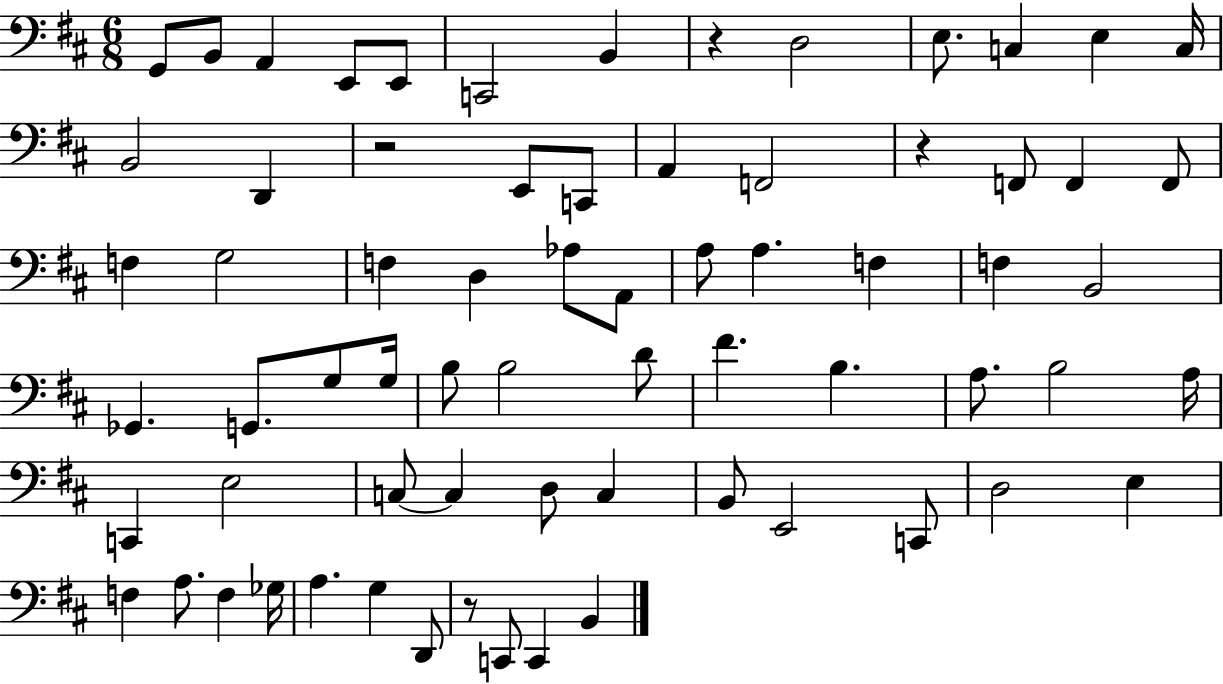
G2/e B2/e A2/q E2/e E2/e C2/h B2/q R/q D3/h E3/e. C3/q E3/q C3/s B2/h D2/q R/h E2/e C2/e A2/q F2/h R/q F2/e F2/q F2/e F3/q G3/h F3/q D3/q Ab3/e A2/e A3/e A3/q. F3/q F3/q B2/h Gb2/q. G2/e. G3/e G3/s B3/e B3/h D4/e F#4/q. B3/q. A3/e. B3/h A3/s C2/q E3/h C3/e C3/q D3/e C3/q B2/e E2/h C2/e D3/h E3/q F3/q A3/e. F3/q Gb3/s A3/q. G3/q D2/e R/e C2/e C2/q B2/q